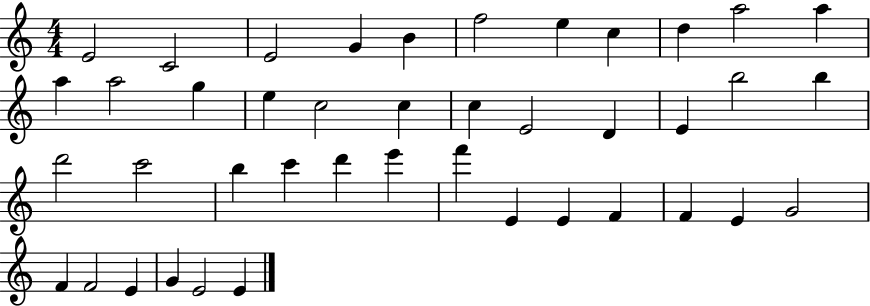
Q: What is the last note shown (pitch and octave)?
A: E4